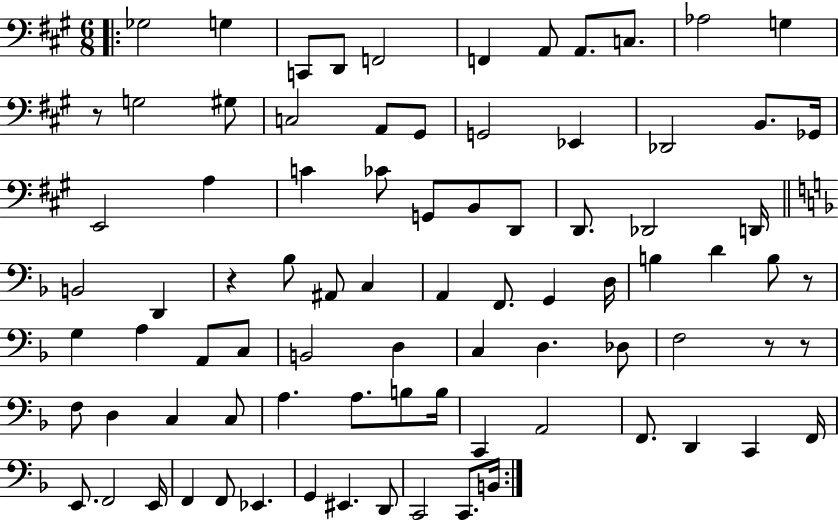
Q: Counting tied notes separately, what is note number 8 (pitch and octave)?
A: A2